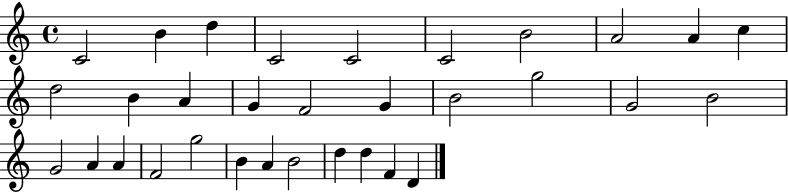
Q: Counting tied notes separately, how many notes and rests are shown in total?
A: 32